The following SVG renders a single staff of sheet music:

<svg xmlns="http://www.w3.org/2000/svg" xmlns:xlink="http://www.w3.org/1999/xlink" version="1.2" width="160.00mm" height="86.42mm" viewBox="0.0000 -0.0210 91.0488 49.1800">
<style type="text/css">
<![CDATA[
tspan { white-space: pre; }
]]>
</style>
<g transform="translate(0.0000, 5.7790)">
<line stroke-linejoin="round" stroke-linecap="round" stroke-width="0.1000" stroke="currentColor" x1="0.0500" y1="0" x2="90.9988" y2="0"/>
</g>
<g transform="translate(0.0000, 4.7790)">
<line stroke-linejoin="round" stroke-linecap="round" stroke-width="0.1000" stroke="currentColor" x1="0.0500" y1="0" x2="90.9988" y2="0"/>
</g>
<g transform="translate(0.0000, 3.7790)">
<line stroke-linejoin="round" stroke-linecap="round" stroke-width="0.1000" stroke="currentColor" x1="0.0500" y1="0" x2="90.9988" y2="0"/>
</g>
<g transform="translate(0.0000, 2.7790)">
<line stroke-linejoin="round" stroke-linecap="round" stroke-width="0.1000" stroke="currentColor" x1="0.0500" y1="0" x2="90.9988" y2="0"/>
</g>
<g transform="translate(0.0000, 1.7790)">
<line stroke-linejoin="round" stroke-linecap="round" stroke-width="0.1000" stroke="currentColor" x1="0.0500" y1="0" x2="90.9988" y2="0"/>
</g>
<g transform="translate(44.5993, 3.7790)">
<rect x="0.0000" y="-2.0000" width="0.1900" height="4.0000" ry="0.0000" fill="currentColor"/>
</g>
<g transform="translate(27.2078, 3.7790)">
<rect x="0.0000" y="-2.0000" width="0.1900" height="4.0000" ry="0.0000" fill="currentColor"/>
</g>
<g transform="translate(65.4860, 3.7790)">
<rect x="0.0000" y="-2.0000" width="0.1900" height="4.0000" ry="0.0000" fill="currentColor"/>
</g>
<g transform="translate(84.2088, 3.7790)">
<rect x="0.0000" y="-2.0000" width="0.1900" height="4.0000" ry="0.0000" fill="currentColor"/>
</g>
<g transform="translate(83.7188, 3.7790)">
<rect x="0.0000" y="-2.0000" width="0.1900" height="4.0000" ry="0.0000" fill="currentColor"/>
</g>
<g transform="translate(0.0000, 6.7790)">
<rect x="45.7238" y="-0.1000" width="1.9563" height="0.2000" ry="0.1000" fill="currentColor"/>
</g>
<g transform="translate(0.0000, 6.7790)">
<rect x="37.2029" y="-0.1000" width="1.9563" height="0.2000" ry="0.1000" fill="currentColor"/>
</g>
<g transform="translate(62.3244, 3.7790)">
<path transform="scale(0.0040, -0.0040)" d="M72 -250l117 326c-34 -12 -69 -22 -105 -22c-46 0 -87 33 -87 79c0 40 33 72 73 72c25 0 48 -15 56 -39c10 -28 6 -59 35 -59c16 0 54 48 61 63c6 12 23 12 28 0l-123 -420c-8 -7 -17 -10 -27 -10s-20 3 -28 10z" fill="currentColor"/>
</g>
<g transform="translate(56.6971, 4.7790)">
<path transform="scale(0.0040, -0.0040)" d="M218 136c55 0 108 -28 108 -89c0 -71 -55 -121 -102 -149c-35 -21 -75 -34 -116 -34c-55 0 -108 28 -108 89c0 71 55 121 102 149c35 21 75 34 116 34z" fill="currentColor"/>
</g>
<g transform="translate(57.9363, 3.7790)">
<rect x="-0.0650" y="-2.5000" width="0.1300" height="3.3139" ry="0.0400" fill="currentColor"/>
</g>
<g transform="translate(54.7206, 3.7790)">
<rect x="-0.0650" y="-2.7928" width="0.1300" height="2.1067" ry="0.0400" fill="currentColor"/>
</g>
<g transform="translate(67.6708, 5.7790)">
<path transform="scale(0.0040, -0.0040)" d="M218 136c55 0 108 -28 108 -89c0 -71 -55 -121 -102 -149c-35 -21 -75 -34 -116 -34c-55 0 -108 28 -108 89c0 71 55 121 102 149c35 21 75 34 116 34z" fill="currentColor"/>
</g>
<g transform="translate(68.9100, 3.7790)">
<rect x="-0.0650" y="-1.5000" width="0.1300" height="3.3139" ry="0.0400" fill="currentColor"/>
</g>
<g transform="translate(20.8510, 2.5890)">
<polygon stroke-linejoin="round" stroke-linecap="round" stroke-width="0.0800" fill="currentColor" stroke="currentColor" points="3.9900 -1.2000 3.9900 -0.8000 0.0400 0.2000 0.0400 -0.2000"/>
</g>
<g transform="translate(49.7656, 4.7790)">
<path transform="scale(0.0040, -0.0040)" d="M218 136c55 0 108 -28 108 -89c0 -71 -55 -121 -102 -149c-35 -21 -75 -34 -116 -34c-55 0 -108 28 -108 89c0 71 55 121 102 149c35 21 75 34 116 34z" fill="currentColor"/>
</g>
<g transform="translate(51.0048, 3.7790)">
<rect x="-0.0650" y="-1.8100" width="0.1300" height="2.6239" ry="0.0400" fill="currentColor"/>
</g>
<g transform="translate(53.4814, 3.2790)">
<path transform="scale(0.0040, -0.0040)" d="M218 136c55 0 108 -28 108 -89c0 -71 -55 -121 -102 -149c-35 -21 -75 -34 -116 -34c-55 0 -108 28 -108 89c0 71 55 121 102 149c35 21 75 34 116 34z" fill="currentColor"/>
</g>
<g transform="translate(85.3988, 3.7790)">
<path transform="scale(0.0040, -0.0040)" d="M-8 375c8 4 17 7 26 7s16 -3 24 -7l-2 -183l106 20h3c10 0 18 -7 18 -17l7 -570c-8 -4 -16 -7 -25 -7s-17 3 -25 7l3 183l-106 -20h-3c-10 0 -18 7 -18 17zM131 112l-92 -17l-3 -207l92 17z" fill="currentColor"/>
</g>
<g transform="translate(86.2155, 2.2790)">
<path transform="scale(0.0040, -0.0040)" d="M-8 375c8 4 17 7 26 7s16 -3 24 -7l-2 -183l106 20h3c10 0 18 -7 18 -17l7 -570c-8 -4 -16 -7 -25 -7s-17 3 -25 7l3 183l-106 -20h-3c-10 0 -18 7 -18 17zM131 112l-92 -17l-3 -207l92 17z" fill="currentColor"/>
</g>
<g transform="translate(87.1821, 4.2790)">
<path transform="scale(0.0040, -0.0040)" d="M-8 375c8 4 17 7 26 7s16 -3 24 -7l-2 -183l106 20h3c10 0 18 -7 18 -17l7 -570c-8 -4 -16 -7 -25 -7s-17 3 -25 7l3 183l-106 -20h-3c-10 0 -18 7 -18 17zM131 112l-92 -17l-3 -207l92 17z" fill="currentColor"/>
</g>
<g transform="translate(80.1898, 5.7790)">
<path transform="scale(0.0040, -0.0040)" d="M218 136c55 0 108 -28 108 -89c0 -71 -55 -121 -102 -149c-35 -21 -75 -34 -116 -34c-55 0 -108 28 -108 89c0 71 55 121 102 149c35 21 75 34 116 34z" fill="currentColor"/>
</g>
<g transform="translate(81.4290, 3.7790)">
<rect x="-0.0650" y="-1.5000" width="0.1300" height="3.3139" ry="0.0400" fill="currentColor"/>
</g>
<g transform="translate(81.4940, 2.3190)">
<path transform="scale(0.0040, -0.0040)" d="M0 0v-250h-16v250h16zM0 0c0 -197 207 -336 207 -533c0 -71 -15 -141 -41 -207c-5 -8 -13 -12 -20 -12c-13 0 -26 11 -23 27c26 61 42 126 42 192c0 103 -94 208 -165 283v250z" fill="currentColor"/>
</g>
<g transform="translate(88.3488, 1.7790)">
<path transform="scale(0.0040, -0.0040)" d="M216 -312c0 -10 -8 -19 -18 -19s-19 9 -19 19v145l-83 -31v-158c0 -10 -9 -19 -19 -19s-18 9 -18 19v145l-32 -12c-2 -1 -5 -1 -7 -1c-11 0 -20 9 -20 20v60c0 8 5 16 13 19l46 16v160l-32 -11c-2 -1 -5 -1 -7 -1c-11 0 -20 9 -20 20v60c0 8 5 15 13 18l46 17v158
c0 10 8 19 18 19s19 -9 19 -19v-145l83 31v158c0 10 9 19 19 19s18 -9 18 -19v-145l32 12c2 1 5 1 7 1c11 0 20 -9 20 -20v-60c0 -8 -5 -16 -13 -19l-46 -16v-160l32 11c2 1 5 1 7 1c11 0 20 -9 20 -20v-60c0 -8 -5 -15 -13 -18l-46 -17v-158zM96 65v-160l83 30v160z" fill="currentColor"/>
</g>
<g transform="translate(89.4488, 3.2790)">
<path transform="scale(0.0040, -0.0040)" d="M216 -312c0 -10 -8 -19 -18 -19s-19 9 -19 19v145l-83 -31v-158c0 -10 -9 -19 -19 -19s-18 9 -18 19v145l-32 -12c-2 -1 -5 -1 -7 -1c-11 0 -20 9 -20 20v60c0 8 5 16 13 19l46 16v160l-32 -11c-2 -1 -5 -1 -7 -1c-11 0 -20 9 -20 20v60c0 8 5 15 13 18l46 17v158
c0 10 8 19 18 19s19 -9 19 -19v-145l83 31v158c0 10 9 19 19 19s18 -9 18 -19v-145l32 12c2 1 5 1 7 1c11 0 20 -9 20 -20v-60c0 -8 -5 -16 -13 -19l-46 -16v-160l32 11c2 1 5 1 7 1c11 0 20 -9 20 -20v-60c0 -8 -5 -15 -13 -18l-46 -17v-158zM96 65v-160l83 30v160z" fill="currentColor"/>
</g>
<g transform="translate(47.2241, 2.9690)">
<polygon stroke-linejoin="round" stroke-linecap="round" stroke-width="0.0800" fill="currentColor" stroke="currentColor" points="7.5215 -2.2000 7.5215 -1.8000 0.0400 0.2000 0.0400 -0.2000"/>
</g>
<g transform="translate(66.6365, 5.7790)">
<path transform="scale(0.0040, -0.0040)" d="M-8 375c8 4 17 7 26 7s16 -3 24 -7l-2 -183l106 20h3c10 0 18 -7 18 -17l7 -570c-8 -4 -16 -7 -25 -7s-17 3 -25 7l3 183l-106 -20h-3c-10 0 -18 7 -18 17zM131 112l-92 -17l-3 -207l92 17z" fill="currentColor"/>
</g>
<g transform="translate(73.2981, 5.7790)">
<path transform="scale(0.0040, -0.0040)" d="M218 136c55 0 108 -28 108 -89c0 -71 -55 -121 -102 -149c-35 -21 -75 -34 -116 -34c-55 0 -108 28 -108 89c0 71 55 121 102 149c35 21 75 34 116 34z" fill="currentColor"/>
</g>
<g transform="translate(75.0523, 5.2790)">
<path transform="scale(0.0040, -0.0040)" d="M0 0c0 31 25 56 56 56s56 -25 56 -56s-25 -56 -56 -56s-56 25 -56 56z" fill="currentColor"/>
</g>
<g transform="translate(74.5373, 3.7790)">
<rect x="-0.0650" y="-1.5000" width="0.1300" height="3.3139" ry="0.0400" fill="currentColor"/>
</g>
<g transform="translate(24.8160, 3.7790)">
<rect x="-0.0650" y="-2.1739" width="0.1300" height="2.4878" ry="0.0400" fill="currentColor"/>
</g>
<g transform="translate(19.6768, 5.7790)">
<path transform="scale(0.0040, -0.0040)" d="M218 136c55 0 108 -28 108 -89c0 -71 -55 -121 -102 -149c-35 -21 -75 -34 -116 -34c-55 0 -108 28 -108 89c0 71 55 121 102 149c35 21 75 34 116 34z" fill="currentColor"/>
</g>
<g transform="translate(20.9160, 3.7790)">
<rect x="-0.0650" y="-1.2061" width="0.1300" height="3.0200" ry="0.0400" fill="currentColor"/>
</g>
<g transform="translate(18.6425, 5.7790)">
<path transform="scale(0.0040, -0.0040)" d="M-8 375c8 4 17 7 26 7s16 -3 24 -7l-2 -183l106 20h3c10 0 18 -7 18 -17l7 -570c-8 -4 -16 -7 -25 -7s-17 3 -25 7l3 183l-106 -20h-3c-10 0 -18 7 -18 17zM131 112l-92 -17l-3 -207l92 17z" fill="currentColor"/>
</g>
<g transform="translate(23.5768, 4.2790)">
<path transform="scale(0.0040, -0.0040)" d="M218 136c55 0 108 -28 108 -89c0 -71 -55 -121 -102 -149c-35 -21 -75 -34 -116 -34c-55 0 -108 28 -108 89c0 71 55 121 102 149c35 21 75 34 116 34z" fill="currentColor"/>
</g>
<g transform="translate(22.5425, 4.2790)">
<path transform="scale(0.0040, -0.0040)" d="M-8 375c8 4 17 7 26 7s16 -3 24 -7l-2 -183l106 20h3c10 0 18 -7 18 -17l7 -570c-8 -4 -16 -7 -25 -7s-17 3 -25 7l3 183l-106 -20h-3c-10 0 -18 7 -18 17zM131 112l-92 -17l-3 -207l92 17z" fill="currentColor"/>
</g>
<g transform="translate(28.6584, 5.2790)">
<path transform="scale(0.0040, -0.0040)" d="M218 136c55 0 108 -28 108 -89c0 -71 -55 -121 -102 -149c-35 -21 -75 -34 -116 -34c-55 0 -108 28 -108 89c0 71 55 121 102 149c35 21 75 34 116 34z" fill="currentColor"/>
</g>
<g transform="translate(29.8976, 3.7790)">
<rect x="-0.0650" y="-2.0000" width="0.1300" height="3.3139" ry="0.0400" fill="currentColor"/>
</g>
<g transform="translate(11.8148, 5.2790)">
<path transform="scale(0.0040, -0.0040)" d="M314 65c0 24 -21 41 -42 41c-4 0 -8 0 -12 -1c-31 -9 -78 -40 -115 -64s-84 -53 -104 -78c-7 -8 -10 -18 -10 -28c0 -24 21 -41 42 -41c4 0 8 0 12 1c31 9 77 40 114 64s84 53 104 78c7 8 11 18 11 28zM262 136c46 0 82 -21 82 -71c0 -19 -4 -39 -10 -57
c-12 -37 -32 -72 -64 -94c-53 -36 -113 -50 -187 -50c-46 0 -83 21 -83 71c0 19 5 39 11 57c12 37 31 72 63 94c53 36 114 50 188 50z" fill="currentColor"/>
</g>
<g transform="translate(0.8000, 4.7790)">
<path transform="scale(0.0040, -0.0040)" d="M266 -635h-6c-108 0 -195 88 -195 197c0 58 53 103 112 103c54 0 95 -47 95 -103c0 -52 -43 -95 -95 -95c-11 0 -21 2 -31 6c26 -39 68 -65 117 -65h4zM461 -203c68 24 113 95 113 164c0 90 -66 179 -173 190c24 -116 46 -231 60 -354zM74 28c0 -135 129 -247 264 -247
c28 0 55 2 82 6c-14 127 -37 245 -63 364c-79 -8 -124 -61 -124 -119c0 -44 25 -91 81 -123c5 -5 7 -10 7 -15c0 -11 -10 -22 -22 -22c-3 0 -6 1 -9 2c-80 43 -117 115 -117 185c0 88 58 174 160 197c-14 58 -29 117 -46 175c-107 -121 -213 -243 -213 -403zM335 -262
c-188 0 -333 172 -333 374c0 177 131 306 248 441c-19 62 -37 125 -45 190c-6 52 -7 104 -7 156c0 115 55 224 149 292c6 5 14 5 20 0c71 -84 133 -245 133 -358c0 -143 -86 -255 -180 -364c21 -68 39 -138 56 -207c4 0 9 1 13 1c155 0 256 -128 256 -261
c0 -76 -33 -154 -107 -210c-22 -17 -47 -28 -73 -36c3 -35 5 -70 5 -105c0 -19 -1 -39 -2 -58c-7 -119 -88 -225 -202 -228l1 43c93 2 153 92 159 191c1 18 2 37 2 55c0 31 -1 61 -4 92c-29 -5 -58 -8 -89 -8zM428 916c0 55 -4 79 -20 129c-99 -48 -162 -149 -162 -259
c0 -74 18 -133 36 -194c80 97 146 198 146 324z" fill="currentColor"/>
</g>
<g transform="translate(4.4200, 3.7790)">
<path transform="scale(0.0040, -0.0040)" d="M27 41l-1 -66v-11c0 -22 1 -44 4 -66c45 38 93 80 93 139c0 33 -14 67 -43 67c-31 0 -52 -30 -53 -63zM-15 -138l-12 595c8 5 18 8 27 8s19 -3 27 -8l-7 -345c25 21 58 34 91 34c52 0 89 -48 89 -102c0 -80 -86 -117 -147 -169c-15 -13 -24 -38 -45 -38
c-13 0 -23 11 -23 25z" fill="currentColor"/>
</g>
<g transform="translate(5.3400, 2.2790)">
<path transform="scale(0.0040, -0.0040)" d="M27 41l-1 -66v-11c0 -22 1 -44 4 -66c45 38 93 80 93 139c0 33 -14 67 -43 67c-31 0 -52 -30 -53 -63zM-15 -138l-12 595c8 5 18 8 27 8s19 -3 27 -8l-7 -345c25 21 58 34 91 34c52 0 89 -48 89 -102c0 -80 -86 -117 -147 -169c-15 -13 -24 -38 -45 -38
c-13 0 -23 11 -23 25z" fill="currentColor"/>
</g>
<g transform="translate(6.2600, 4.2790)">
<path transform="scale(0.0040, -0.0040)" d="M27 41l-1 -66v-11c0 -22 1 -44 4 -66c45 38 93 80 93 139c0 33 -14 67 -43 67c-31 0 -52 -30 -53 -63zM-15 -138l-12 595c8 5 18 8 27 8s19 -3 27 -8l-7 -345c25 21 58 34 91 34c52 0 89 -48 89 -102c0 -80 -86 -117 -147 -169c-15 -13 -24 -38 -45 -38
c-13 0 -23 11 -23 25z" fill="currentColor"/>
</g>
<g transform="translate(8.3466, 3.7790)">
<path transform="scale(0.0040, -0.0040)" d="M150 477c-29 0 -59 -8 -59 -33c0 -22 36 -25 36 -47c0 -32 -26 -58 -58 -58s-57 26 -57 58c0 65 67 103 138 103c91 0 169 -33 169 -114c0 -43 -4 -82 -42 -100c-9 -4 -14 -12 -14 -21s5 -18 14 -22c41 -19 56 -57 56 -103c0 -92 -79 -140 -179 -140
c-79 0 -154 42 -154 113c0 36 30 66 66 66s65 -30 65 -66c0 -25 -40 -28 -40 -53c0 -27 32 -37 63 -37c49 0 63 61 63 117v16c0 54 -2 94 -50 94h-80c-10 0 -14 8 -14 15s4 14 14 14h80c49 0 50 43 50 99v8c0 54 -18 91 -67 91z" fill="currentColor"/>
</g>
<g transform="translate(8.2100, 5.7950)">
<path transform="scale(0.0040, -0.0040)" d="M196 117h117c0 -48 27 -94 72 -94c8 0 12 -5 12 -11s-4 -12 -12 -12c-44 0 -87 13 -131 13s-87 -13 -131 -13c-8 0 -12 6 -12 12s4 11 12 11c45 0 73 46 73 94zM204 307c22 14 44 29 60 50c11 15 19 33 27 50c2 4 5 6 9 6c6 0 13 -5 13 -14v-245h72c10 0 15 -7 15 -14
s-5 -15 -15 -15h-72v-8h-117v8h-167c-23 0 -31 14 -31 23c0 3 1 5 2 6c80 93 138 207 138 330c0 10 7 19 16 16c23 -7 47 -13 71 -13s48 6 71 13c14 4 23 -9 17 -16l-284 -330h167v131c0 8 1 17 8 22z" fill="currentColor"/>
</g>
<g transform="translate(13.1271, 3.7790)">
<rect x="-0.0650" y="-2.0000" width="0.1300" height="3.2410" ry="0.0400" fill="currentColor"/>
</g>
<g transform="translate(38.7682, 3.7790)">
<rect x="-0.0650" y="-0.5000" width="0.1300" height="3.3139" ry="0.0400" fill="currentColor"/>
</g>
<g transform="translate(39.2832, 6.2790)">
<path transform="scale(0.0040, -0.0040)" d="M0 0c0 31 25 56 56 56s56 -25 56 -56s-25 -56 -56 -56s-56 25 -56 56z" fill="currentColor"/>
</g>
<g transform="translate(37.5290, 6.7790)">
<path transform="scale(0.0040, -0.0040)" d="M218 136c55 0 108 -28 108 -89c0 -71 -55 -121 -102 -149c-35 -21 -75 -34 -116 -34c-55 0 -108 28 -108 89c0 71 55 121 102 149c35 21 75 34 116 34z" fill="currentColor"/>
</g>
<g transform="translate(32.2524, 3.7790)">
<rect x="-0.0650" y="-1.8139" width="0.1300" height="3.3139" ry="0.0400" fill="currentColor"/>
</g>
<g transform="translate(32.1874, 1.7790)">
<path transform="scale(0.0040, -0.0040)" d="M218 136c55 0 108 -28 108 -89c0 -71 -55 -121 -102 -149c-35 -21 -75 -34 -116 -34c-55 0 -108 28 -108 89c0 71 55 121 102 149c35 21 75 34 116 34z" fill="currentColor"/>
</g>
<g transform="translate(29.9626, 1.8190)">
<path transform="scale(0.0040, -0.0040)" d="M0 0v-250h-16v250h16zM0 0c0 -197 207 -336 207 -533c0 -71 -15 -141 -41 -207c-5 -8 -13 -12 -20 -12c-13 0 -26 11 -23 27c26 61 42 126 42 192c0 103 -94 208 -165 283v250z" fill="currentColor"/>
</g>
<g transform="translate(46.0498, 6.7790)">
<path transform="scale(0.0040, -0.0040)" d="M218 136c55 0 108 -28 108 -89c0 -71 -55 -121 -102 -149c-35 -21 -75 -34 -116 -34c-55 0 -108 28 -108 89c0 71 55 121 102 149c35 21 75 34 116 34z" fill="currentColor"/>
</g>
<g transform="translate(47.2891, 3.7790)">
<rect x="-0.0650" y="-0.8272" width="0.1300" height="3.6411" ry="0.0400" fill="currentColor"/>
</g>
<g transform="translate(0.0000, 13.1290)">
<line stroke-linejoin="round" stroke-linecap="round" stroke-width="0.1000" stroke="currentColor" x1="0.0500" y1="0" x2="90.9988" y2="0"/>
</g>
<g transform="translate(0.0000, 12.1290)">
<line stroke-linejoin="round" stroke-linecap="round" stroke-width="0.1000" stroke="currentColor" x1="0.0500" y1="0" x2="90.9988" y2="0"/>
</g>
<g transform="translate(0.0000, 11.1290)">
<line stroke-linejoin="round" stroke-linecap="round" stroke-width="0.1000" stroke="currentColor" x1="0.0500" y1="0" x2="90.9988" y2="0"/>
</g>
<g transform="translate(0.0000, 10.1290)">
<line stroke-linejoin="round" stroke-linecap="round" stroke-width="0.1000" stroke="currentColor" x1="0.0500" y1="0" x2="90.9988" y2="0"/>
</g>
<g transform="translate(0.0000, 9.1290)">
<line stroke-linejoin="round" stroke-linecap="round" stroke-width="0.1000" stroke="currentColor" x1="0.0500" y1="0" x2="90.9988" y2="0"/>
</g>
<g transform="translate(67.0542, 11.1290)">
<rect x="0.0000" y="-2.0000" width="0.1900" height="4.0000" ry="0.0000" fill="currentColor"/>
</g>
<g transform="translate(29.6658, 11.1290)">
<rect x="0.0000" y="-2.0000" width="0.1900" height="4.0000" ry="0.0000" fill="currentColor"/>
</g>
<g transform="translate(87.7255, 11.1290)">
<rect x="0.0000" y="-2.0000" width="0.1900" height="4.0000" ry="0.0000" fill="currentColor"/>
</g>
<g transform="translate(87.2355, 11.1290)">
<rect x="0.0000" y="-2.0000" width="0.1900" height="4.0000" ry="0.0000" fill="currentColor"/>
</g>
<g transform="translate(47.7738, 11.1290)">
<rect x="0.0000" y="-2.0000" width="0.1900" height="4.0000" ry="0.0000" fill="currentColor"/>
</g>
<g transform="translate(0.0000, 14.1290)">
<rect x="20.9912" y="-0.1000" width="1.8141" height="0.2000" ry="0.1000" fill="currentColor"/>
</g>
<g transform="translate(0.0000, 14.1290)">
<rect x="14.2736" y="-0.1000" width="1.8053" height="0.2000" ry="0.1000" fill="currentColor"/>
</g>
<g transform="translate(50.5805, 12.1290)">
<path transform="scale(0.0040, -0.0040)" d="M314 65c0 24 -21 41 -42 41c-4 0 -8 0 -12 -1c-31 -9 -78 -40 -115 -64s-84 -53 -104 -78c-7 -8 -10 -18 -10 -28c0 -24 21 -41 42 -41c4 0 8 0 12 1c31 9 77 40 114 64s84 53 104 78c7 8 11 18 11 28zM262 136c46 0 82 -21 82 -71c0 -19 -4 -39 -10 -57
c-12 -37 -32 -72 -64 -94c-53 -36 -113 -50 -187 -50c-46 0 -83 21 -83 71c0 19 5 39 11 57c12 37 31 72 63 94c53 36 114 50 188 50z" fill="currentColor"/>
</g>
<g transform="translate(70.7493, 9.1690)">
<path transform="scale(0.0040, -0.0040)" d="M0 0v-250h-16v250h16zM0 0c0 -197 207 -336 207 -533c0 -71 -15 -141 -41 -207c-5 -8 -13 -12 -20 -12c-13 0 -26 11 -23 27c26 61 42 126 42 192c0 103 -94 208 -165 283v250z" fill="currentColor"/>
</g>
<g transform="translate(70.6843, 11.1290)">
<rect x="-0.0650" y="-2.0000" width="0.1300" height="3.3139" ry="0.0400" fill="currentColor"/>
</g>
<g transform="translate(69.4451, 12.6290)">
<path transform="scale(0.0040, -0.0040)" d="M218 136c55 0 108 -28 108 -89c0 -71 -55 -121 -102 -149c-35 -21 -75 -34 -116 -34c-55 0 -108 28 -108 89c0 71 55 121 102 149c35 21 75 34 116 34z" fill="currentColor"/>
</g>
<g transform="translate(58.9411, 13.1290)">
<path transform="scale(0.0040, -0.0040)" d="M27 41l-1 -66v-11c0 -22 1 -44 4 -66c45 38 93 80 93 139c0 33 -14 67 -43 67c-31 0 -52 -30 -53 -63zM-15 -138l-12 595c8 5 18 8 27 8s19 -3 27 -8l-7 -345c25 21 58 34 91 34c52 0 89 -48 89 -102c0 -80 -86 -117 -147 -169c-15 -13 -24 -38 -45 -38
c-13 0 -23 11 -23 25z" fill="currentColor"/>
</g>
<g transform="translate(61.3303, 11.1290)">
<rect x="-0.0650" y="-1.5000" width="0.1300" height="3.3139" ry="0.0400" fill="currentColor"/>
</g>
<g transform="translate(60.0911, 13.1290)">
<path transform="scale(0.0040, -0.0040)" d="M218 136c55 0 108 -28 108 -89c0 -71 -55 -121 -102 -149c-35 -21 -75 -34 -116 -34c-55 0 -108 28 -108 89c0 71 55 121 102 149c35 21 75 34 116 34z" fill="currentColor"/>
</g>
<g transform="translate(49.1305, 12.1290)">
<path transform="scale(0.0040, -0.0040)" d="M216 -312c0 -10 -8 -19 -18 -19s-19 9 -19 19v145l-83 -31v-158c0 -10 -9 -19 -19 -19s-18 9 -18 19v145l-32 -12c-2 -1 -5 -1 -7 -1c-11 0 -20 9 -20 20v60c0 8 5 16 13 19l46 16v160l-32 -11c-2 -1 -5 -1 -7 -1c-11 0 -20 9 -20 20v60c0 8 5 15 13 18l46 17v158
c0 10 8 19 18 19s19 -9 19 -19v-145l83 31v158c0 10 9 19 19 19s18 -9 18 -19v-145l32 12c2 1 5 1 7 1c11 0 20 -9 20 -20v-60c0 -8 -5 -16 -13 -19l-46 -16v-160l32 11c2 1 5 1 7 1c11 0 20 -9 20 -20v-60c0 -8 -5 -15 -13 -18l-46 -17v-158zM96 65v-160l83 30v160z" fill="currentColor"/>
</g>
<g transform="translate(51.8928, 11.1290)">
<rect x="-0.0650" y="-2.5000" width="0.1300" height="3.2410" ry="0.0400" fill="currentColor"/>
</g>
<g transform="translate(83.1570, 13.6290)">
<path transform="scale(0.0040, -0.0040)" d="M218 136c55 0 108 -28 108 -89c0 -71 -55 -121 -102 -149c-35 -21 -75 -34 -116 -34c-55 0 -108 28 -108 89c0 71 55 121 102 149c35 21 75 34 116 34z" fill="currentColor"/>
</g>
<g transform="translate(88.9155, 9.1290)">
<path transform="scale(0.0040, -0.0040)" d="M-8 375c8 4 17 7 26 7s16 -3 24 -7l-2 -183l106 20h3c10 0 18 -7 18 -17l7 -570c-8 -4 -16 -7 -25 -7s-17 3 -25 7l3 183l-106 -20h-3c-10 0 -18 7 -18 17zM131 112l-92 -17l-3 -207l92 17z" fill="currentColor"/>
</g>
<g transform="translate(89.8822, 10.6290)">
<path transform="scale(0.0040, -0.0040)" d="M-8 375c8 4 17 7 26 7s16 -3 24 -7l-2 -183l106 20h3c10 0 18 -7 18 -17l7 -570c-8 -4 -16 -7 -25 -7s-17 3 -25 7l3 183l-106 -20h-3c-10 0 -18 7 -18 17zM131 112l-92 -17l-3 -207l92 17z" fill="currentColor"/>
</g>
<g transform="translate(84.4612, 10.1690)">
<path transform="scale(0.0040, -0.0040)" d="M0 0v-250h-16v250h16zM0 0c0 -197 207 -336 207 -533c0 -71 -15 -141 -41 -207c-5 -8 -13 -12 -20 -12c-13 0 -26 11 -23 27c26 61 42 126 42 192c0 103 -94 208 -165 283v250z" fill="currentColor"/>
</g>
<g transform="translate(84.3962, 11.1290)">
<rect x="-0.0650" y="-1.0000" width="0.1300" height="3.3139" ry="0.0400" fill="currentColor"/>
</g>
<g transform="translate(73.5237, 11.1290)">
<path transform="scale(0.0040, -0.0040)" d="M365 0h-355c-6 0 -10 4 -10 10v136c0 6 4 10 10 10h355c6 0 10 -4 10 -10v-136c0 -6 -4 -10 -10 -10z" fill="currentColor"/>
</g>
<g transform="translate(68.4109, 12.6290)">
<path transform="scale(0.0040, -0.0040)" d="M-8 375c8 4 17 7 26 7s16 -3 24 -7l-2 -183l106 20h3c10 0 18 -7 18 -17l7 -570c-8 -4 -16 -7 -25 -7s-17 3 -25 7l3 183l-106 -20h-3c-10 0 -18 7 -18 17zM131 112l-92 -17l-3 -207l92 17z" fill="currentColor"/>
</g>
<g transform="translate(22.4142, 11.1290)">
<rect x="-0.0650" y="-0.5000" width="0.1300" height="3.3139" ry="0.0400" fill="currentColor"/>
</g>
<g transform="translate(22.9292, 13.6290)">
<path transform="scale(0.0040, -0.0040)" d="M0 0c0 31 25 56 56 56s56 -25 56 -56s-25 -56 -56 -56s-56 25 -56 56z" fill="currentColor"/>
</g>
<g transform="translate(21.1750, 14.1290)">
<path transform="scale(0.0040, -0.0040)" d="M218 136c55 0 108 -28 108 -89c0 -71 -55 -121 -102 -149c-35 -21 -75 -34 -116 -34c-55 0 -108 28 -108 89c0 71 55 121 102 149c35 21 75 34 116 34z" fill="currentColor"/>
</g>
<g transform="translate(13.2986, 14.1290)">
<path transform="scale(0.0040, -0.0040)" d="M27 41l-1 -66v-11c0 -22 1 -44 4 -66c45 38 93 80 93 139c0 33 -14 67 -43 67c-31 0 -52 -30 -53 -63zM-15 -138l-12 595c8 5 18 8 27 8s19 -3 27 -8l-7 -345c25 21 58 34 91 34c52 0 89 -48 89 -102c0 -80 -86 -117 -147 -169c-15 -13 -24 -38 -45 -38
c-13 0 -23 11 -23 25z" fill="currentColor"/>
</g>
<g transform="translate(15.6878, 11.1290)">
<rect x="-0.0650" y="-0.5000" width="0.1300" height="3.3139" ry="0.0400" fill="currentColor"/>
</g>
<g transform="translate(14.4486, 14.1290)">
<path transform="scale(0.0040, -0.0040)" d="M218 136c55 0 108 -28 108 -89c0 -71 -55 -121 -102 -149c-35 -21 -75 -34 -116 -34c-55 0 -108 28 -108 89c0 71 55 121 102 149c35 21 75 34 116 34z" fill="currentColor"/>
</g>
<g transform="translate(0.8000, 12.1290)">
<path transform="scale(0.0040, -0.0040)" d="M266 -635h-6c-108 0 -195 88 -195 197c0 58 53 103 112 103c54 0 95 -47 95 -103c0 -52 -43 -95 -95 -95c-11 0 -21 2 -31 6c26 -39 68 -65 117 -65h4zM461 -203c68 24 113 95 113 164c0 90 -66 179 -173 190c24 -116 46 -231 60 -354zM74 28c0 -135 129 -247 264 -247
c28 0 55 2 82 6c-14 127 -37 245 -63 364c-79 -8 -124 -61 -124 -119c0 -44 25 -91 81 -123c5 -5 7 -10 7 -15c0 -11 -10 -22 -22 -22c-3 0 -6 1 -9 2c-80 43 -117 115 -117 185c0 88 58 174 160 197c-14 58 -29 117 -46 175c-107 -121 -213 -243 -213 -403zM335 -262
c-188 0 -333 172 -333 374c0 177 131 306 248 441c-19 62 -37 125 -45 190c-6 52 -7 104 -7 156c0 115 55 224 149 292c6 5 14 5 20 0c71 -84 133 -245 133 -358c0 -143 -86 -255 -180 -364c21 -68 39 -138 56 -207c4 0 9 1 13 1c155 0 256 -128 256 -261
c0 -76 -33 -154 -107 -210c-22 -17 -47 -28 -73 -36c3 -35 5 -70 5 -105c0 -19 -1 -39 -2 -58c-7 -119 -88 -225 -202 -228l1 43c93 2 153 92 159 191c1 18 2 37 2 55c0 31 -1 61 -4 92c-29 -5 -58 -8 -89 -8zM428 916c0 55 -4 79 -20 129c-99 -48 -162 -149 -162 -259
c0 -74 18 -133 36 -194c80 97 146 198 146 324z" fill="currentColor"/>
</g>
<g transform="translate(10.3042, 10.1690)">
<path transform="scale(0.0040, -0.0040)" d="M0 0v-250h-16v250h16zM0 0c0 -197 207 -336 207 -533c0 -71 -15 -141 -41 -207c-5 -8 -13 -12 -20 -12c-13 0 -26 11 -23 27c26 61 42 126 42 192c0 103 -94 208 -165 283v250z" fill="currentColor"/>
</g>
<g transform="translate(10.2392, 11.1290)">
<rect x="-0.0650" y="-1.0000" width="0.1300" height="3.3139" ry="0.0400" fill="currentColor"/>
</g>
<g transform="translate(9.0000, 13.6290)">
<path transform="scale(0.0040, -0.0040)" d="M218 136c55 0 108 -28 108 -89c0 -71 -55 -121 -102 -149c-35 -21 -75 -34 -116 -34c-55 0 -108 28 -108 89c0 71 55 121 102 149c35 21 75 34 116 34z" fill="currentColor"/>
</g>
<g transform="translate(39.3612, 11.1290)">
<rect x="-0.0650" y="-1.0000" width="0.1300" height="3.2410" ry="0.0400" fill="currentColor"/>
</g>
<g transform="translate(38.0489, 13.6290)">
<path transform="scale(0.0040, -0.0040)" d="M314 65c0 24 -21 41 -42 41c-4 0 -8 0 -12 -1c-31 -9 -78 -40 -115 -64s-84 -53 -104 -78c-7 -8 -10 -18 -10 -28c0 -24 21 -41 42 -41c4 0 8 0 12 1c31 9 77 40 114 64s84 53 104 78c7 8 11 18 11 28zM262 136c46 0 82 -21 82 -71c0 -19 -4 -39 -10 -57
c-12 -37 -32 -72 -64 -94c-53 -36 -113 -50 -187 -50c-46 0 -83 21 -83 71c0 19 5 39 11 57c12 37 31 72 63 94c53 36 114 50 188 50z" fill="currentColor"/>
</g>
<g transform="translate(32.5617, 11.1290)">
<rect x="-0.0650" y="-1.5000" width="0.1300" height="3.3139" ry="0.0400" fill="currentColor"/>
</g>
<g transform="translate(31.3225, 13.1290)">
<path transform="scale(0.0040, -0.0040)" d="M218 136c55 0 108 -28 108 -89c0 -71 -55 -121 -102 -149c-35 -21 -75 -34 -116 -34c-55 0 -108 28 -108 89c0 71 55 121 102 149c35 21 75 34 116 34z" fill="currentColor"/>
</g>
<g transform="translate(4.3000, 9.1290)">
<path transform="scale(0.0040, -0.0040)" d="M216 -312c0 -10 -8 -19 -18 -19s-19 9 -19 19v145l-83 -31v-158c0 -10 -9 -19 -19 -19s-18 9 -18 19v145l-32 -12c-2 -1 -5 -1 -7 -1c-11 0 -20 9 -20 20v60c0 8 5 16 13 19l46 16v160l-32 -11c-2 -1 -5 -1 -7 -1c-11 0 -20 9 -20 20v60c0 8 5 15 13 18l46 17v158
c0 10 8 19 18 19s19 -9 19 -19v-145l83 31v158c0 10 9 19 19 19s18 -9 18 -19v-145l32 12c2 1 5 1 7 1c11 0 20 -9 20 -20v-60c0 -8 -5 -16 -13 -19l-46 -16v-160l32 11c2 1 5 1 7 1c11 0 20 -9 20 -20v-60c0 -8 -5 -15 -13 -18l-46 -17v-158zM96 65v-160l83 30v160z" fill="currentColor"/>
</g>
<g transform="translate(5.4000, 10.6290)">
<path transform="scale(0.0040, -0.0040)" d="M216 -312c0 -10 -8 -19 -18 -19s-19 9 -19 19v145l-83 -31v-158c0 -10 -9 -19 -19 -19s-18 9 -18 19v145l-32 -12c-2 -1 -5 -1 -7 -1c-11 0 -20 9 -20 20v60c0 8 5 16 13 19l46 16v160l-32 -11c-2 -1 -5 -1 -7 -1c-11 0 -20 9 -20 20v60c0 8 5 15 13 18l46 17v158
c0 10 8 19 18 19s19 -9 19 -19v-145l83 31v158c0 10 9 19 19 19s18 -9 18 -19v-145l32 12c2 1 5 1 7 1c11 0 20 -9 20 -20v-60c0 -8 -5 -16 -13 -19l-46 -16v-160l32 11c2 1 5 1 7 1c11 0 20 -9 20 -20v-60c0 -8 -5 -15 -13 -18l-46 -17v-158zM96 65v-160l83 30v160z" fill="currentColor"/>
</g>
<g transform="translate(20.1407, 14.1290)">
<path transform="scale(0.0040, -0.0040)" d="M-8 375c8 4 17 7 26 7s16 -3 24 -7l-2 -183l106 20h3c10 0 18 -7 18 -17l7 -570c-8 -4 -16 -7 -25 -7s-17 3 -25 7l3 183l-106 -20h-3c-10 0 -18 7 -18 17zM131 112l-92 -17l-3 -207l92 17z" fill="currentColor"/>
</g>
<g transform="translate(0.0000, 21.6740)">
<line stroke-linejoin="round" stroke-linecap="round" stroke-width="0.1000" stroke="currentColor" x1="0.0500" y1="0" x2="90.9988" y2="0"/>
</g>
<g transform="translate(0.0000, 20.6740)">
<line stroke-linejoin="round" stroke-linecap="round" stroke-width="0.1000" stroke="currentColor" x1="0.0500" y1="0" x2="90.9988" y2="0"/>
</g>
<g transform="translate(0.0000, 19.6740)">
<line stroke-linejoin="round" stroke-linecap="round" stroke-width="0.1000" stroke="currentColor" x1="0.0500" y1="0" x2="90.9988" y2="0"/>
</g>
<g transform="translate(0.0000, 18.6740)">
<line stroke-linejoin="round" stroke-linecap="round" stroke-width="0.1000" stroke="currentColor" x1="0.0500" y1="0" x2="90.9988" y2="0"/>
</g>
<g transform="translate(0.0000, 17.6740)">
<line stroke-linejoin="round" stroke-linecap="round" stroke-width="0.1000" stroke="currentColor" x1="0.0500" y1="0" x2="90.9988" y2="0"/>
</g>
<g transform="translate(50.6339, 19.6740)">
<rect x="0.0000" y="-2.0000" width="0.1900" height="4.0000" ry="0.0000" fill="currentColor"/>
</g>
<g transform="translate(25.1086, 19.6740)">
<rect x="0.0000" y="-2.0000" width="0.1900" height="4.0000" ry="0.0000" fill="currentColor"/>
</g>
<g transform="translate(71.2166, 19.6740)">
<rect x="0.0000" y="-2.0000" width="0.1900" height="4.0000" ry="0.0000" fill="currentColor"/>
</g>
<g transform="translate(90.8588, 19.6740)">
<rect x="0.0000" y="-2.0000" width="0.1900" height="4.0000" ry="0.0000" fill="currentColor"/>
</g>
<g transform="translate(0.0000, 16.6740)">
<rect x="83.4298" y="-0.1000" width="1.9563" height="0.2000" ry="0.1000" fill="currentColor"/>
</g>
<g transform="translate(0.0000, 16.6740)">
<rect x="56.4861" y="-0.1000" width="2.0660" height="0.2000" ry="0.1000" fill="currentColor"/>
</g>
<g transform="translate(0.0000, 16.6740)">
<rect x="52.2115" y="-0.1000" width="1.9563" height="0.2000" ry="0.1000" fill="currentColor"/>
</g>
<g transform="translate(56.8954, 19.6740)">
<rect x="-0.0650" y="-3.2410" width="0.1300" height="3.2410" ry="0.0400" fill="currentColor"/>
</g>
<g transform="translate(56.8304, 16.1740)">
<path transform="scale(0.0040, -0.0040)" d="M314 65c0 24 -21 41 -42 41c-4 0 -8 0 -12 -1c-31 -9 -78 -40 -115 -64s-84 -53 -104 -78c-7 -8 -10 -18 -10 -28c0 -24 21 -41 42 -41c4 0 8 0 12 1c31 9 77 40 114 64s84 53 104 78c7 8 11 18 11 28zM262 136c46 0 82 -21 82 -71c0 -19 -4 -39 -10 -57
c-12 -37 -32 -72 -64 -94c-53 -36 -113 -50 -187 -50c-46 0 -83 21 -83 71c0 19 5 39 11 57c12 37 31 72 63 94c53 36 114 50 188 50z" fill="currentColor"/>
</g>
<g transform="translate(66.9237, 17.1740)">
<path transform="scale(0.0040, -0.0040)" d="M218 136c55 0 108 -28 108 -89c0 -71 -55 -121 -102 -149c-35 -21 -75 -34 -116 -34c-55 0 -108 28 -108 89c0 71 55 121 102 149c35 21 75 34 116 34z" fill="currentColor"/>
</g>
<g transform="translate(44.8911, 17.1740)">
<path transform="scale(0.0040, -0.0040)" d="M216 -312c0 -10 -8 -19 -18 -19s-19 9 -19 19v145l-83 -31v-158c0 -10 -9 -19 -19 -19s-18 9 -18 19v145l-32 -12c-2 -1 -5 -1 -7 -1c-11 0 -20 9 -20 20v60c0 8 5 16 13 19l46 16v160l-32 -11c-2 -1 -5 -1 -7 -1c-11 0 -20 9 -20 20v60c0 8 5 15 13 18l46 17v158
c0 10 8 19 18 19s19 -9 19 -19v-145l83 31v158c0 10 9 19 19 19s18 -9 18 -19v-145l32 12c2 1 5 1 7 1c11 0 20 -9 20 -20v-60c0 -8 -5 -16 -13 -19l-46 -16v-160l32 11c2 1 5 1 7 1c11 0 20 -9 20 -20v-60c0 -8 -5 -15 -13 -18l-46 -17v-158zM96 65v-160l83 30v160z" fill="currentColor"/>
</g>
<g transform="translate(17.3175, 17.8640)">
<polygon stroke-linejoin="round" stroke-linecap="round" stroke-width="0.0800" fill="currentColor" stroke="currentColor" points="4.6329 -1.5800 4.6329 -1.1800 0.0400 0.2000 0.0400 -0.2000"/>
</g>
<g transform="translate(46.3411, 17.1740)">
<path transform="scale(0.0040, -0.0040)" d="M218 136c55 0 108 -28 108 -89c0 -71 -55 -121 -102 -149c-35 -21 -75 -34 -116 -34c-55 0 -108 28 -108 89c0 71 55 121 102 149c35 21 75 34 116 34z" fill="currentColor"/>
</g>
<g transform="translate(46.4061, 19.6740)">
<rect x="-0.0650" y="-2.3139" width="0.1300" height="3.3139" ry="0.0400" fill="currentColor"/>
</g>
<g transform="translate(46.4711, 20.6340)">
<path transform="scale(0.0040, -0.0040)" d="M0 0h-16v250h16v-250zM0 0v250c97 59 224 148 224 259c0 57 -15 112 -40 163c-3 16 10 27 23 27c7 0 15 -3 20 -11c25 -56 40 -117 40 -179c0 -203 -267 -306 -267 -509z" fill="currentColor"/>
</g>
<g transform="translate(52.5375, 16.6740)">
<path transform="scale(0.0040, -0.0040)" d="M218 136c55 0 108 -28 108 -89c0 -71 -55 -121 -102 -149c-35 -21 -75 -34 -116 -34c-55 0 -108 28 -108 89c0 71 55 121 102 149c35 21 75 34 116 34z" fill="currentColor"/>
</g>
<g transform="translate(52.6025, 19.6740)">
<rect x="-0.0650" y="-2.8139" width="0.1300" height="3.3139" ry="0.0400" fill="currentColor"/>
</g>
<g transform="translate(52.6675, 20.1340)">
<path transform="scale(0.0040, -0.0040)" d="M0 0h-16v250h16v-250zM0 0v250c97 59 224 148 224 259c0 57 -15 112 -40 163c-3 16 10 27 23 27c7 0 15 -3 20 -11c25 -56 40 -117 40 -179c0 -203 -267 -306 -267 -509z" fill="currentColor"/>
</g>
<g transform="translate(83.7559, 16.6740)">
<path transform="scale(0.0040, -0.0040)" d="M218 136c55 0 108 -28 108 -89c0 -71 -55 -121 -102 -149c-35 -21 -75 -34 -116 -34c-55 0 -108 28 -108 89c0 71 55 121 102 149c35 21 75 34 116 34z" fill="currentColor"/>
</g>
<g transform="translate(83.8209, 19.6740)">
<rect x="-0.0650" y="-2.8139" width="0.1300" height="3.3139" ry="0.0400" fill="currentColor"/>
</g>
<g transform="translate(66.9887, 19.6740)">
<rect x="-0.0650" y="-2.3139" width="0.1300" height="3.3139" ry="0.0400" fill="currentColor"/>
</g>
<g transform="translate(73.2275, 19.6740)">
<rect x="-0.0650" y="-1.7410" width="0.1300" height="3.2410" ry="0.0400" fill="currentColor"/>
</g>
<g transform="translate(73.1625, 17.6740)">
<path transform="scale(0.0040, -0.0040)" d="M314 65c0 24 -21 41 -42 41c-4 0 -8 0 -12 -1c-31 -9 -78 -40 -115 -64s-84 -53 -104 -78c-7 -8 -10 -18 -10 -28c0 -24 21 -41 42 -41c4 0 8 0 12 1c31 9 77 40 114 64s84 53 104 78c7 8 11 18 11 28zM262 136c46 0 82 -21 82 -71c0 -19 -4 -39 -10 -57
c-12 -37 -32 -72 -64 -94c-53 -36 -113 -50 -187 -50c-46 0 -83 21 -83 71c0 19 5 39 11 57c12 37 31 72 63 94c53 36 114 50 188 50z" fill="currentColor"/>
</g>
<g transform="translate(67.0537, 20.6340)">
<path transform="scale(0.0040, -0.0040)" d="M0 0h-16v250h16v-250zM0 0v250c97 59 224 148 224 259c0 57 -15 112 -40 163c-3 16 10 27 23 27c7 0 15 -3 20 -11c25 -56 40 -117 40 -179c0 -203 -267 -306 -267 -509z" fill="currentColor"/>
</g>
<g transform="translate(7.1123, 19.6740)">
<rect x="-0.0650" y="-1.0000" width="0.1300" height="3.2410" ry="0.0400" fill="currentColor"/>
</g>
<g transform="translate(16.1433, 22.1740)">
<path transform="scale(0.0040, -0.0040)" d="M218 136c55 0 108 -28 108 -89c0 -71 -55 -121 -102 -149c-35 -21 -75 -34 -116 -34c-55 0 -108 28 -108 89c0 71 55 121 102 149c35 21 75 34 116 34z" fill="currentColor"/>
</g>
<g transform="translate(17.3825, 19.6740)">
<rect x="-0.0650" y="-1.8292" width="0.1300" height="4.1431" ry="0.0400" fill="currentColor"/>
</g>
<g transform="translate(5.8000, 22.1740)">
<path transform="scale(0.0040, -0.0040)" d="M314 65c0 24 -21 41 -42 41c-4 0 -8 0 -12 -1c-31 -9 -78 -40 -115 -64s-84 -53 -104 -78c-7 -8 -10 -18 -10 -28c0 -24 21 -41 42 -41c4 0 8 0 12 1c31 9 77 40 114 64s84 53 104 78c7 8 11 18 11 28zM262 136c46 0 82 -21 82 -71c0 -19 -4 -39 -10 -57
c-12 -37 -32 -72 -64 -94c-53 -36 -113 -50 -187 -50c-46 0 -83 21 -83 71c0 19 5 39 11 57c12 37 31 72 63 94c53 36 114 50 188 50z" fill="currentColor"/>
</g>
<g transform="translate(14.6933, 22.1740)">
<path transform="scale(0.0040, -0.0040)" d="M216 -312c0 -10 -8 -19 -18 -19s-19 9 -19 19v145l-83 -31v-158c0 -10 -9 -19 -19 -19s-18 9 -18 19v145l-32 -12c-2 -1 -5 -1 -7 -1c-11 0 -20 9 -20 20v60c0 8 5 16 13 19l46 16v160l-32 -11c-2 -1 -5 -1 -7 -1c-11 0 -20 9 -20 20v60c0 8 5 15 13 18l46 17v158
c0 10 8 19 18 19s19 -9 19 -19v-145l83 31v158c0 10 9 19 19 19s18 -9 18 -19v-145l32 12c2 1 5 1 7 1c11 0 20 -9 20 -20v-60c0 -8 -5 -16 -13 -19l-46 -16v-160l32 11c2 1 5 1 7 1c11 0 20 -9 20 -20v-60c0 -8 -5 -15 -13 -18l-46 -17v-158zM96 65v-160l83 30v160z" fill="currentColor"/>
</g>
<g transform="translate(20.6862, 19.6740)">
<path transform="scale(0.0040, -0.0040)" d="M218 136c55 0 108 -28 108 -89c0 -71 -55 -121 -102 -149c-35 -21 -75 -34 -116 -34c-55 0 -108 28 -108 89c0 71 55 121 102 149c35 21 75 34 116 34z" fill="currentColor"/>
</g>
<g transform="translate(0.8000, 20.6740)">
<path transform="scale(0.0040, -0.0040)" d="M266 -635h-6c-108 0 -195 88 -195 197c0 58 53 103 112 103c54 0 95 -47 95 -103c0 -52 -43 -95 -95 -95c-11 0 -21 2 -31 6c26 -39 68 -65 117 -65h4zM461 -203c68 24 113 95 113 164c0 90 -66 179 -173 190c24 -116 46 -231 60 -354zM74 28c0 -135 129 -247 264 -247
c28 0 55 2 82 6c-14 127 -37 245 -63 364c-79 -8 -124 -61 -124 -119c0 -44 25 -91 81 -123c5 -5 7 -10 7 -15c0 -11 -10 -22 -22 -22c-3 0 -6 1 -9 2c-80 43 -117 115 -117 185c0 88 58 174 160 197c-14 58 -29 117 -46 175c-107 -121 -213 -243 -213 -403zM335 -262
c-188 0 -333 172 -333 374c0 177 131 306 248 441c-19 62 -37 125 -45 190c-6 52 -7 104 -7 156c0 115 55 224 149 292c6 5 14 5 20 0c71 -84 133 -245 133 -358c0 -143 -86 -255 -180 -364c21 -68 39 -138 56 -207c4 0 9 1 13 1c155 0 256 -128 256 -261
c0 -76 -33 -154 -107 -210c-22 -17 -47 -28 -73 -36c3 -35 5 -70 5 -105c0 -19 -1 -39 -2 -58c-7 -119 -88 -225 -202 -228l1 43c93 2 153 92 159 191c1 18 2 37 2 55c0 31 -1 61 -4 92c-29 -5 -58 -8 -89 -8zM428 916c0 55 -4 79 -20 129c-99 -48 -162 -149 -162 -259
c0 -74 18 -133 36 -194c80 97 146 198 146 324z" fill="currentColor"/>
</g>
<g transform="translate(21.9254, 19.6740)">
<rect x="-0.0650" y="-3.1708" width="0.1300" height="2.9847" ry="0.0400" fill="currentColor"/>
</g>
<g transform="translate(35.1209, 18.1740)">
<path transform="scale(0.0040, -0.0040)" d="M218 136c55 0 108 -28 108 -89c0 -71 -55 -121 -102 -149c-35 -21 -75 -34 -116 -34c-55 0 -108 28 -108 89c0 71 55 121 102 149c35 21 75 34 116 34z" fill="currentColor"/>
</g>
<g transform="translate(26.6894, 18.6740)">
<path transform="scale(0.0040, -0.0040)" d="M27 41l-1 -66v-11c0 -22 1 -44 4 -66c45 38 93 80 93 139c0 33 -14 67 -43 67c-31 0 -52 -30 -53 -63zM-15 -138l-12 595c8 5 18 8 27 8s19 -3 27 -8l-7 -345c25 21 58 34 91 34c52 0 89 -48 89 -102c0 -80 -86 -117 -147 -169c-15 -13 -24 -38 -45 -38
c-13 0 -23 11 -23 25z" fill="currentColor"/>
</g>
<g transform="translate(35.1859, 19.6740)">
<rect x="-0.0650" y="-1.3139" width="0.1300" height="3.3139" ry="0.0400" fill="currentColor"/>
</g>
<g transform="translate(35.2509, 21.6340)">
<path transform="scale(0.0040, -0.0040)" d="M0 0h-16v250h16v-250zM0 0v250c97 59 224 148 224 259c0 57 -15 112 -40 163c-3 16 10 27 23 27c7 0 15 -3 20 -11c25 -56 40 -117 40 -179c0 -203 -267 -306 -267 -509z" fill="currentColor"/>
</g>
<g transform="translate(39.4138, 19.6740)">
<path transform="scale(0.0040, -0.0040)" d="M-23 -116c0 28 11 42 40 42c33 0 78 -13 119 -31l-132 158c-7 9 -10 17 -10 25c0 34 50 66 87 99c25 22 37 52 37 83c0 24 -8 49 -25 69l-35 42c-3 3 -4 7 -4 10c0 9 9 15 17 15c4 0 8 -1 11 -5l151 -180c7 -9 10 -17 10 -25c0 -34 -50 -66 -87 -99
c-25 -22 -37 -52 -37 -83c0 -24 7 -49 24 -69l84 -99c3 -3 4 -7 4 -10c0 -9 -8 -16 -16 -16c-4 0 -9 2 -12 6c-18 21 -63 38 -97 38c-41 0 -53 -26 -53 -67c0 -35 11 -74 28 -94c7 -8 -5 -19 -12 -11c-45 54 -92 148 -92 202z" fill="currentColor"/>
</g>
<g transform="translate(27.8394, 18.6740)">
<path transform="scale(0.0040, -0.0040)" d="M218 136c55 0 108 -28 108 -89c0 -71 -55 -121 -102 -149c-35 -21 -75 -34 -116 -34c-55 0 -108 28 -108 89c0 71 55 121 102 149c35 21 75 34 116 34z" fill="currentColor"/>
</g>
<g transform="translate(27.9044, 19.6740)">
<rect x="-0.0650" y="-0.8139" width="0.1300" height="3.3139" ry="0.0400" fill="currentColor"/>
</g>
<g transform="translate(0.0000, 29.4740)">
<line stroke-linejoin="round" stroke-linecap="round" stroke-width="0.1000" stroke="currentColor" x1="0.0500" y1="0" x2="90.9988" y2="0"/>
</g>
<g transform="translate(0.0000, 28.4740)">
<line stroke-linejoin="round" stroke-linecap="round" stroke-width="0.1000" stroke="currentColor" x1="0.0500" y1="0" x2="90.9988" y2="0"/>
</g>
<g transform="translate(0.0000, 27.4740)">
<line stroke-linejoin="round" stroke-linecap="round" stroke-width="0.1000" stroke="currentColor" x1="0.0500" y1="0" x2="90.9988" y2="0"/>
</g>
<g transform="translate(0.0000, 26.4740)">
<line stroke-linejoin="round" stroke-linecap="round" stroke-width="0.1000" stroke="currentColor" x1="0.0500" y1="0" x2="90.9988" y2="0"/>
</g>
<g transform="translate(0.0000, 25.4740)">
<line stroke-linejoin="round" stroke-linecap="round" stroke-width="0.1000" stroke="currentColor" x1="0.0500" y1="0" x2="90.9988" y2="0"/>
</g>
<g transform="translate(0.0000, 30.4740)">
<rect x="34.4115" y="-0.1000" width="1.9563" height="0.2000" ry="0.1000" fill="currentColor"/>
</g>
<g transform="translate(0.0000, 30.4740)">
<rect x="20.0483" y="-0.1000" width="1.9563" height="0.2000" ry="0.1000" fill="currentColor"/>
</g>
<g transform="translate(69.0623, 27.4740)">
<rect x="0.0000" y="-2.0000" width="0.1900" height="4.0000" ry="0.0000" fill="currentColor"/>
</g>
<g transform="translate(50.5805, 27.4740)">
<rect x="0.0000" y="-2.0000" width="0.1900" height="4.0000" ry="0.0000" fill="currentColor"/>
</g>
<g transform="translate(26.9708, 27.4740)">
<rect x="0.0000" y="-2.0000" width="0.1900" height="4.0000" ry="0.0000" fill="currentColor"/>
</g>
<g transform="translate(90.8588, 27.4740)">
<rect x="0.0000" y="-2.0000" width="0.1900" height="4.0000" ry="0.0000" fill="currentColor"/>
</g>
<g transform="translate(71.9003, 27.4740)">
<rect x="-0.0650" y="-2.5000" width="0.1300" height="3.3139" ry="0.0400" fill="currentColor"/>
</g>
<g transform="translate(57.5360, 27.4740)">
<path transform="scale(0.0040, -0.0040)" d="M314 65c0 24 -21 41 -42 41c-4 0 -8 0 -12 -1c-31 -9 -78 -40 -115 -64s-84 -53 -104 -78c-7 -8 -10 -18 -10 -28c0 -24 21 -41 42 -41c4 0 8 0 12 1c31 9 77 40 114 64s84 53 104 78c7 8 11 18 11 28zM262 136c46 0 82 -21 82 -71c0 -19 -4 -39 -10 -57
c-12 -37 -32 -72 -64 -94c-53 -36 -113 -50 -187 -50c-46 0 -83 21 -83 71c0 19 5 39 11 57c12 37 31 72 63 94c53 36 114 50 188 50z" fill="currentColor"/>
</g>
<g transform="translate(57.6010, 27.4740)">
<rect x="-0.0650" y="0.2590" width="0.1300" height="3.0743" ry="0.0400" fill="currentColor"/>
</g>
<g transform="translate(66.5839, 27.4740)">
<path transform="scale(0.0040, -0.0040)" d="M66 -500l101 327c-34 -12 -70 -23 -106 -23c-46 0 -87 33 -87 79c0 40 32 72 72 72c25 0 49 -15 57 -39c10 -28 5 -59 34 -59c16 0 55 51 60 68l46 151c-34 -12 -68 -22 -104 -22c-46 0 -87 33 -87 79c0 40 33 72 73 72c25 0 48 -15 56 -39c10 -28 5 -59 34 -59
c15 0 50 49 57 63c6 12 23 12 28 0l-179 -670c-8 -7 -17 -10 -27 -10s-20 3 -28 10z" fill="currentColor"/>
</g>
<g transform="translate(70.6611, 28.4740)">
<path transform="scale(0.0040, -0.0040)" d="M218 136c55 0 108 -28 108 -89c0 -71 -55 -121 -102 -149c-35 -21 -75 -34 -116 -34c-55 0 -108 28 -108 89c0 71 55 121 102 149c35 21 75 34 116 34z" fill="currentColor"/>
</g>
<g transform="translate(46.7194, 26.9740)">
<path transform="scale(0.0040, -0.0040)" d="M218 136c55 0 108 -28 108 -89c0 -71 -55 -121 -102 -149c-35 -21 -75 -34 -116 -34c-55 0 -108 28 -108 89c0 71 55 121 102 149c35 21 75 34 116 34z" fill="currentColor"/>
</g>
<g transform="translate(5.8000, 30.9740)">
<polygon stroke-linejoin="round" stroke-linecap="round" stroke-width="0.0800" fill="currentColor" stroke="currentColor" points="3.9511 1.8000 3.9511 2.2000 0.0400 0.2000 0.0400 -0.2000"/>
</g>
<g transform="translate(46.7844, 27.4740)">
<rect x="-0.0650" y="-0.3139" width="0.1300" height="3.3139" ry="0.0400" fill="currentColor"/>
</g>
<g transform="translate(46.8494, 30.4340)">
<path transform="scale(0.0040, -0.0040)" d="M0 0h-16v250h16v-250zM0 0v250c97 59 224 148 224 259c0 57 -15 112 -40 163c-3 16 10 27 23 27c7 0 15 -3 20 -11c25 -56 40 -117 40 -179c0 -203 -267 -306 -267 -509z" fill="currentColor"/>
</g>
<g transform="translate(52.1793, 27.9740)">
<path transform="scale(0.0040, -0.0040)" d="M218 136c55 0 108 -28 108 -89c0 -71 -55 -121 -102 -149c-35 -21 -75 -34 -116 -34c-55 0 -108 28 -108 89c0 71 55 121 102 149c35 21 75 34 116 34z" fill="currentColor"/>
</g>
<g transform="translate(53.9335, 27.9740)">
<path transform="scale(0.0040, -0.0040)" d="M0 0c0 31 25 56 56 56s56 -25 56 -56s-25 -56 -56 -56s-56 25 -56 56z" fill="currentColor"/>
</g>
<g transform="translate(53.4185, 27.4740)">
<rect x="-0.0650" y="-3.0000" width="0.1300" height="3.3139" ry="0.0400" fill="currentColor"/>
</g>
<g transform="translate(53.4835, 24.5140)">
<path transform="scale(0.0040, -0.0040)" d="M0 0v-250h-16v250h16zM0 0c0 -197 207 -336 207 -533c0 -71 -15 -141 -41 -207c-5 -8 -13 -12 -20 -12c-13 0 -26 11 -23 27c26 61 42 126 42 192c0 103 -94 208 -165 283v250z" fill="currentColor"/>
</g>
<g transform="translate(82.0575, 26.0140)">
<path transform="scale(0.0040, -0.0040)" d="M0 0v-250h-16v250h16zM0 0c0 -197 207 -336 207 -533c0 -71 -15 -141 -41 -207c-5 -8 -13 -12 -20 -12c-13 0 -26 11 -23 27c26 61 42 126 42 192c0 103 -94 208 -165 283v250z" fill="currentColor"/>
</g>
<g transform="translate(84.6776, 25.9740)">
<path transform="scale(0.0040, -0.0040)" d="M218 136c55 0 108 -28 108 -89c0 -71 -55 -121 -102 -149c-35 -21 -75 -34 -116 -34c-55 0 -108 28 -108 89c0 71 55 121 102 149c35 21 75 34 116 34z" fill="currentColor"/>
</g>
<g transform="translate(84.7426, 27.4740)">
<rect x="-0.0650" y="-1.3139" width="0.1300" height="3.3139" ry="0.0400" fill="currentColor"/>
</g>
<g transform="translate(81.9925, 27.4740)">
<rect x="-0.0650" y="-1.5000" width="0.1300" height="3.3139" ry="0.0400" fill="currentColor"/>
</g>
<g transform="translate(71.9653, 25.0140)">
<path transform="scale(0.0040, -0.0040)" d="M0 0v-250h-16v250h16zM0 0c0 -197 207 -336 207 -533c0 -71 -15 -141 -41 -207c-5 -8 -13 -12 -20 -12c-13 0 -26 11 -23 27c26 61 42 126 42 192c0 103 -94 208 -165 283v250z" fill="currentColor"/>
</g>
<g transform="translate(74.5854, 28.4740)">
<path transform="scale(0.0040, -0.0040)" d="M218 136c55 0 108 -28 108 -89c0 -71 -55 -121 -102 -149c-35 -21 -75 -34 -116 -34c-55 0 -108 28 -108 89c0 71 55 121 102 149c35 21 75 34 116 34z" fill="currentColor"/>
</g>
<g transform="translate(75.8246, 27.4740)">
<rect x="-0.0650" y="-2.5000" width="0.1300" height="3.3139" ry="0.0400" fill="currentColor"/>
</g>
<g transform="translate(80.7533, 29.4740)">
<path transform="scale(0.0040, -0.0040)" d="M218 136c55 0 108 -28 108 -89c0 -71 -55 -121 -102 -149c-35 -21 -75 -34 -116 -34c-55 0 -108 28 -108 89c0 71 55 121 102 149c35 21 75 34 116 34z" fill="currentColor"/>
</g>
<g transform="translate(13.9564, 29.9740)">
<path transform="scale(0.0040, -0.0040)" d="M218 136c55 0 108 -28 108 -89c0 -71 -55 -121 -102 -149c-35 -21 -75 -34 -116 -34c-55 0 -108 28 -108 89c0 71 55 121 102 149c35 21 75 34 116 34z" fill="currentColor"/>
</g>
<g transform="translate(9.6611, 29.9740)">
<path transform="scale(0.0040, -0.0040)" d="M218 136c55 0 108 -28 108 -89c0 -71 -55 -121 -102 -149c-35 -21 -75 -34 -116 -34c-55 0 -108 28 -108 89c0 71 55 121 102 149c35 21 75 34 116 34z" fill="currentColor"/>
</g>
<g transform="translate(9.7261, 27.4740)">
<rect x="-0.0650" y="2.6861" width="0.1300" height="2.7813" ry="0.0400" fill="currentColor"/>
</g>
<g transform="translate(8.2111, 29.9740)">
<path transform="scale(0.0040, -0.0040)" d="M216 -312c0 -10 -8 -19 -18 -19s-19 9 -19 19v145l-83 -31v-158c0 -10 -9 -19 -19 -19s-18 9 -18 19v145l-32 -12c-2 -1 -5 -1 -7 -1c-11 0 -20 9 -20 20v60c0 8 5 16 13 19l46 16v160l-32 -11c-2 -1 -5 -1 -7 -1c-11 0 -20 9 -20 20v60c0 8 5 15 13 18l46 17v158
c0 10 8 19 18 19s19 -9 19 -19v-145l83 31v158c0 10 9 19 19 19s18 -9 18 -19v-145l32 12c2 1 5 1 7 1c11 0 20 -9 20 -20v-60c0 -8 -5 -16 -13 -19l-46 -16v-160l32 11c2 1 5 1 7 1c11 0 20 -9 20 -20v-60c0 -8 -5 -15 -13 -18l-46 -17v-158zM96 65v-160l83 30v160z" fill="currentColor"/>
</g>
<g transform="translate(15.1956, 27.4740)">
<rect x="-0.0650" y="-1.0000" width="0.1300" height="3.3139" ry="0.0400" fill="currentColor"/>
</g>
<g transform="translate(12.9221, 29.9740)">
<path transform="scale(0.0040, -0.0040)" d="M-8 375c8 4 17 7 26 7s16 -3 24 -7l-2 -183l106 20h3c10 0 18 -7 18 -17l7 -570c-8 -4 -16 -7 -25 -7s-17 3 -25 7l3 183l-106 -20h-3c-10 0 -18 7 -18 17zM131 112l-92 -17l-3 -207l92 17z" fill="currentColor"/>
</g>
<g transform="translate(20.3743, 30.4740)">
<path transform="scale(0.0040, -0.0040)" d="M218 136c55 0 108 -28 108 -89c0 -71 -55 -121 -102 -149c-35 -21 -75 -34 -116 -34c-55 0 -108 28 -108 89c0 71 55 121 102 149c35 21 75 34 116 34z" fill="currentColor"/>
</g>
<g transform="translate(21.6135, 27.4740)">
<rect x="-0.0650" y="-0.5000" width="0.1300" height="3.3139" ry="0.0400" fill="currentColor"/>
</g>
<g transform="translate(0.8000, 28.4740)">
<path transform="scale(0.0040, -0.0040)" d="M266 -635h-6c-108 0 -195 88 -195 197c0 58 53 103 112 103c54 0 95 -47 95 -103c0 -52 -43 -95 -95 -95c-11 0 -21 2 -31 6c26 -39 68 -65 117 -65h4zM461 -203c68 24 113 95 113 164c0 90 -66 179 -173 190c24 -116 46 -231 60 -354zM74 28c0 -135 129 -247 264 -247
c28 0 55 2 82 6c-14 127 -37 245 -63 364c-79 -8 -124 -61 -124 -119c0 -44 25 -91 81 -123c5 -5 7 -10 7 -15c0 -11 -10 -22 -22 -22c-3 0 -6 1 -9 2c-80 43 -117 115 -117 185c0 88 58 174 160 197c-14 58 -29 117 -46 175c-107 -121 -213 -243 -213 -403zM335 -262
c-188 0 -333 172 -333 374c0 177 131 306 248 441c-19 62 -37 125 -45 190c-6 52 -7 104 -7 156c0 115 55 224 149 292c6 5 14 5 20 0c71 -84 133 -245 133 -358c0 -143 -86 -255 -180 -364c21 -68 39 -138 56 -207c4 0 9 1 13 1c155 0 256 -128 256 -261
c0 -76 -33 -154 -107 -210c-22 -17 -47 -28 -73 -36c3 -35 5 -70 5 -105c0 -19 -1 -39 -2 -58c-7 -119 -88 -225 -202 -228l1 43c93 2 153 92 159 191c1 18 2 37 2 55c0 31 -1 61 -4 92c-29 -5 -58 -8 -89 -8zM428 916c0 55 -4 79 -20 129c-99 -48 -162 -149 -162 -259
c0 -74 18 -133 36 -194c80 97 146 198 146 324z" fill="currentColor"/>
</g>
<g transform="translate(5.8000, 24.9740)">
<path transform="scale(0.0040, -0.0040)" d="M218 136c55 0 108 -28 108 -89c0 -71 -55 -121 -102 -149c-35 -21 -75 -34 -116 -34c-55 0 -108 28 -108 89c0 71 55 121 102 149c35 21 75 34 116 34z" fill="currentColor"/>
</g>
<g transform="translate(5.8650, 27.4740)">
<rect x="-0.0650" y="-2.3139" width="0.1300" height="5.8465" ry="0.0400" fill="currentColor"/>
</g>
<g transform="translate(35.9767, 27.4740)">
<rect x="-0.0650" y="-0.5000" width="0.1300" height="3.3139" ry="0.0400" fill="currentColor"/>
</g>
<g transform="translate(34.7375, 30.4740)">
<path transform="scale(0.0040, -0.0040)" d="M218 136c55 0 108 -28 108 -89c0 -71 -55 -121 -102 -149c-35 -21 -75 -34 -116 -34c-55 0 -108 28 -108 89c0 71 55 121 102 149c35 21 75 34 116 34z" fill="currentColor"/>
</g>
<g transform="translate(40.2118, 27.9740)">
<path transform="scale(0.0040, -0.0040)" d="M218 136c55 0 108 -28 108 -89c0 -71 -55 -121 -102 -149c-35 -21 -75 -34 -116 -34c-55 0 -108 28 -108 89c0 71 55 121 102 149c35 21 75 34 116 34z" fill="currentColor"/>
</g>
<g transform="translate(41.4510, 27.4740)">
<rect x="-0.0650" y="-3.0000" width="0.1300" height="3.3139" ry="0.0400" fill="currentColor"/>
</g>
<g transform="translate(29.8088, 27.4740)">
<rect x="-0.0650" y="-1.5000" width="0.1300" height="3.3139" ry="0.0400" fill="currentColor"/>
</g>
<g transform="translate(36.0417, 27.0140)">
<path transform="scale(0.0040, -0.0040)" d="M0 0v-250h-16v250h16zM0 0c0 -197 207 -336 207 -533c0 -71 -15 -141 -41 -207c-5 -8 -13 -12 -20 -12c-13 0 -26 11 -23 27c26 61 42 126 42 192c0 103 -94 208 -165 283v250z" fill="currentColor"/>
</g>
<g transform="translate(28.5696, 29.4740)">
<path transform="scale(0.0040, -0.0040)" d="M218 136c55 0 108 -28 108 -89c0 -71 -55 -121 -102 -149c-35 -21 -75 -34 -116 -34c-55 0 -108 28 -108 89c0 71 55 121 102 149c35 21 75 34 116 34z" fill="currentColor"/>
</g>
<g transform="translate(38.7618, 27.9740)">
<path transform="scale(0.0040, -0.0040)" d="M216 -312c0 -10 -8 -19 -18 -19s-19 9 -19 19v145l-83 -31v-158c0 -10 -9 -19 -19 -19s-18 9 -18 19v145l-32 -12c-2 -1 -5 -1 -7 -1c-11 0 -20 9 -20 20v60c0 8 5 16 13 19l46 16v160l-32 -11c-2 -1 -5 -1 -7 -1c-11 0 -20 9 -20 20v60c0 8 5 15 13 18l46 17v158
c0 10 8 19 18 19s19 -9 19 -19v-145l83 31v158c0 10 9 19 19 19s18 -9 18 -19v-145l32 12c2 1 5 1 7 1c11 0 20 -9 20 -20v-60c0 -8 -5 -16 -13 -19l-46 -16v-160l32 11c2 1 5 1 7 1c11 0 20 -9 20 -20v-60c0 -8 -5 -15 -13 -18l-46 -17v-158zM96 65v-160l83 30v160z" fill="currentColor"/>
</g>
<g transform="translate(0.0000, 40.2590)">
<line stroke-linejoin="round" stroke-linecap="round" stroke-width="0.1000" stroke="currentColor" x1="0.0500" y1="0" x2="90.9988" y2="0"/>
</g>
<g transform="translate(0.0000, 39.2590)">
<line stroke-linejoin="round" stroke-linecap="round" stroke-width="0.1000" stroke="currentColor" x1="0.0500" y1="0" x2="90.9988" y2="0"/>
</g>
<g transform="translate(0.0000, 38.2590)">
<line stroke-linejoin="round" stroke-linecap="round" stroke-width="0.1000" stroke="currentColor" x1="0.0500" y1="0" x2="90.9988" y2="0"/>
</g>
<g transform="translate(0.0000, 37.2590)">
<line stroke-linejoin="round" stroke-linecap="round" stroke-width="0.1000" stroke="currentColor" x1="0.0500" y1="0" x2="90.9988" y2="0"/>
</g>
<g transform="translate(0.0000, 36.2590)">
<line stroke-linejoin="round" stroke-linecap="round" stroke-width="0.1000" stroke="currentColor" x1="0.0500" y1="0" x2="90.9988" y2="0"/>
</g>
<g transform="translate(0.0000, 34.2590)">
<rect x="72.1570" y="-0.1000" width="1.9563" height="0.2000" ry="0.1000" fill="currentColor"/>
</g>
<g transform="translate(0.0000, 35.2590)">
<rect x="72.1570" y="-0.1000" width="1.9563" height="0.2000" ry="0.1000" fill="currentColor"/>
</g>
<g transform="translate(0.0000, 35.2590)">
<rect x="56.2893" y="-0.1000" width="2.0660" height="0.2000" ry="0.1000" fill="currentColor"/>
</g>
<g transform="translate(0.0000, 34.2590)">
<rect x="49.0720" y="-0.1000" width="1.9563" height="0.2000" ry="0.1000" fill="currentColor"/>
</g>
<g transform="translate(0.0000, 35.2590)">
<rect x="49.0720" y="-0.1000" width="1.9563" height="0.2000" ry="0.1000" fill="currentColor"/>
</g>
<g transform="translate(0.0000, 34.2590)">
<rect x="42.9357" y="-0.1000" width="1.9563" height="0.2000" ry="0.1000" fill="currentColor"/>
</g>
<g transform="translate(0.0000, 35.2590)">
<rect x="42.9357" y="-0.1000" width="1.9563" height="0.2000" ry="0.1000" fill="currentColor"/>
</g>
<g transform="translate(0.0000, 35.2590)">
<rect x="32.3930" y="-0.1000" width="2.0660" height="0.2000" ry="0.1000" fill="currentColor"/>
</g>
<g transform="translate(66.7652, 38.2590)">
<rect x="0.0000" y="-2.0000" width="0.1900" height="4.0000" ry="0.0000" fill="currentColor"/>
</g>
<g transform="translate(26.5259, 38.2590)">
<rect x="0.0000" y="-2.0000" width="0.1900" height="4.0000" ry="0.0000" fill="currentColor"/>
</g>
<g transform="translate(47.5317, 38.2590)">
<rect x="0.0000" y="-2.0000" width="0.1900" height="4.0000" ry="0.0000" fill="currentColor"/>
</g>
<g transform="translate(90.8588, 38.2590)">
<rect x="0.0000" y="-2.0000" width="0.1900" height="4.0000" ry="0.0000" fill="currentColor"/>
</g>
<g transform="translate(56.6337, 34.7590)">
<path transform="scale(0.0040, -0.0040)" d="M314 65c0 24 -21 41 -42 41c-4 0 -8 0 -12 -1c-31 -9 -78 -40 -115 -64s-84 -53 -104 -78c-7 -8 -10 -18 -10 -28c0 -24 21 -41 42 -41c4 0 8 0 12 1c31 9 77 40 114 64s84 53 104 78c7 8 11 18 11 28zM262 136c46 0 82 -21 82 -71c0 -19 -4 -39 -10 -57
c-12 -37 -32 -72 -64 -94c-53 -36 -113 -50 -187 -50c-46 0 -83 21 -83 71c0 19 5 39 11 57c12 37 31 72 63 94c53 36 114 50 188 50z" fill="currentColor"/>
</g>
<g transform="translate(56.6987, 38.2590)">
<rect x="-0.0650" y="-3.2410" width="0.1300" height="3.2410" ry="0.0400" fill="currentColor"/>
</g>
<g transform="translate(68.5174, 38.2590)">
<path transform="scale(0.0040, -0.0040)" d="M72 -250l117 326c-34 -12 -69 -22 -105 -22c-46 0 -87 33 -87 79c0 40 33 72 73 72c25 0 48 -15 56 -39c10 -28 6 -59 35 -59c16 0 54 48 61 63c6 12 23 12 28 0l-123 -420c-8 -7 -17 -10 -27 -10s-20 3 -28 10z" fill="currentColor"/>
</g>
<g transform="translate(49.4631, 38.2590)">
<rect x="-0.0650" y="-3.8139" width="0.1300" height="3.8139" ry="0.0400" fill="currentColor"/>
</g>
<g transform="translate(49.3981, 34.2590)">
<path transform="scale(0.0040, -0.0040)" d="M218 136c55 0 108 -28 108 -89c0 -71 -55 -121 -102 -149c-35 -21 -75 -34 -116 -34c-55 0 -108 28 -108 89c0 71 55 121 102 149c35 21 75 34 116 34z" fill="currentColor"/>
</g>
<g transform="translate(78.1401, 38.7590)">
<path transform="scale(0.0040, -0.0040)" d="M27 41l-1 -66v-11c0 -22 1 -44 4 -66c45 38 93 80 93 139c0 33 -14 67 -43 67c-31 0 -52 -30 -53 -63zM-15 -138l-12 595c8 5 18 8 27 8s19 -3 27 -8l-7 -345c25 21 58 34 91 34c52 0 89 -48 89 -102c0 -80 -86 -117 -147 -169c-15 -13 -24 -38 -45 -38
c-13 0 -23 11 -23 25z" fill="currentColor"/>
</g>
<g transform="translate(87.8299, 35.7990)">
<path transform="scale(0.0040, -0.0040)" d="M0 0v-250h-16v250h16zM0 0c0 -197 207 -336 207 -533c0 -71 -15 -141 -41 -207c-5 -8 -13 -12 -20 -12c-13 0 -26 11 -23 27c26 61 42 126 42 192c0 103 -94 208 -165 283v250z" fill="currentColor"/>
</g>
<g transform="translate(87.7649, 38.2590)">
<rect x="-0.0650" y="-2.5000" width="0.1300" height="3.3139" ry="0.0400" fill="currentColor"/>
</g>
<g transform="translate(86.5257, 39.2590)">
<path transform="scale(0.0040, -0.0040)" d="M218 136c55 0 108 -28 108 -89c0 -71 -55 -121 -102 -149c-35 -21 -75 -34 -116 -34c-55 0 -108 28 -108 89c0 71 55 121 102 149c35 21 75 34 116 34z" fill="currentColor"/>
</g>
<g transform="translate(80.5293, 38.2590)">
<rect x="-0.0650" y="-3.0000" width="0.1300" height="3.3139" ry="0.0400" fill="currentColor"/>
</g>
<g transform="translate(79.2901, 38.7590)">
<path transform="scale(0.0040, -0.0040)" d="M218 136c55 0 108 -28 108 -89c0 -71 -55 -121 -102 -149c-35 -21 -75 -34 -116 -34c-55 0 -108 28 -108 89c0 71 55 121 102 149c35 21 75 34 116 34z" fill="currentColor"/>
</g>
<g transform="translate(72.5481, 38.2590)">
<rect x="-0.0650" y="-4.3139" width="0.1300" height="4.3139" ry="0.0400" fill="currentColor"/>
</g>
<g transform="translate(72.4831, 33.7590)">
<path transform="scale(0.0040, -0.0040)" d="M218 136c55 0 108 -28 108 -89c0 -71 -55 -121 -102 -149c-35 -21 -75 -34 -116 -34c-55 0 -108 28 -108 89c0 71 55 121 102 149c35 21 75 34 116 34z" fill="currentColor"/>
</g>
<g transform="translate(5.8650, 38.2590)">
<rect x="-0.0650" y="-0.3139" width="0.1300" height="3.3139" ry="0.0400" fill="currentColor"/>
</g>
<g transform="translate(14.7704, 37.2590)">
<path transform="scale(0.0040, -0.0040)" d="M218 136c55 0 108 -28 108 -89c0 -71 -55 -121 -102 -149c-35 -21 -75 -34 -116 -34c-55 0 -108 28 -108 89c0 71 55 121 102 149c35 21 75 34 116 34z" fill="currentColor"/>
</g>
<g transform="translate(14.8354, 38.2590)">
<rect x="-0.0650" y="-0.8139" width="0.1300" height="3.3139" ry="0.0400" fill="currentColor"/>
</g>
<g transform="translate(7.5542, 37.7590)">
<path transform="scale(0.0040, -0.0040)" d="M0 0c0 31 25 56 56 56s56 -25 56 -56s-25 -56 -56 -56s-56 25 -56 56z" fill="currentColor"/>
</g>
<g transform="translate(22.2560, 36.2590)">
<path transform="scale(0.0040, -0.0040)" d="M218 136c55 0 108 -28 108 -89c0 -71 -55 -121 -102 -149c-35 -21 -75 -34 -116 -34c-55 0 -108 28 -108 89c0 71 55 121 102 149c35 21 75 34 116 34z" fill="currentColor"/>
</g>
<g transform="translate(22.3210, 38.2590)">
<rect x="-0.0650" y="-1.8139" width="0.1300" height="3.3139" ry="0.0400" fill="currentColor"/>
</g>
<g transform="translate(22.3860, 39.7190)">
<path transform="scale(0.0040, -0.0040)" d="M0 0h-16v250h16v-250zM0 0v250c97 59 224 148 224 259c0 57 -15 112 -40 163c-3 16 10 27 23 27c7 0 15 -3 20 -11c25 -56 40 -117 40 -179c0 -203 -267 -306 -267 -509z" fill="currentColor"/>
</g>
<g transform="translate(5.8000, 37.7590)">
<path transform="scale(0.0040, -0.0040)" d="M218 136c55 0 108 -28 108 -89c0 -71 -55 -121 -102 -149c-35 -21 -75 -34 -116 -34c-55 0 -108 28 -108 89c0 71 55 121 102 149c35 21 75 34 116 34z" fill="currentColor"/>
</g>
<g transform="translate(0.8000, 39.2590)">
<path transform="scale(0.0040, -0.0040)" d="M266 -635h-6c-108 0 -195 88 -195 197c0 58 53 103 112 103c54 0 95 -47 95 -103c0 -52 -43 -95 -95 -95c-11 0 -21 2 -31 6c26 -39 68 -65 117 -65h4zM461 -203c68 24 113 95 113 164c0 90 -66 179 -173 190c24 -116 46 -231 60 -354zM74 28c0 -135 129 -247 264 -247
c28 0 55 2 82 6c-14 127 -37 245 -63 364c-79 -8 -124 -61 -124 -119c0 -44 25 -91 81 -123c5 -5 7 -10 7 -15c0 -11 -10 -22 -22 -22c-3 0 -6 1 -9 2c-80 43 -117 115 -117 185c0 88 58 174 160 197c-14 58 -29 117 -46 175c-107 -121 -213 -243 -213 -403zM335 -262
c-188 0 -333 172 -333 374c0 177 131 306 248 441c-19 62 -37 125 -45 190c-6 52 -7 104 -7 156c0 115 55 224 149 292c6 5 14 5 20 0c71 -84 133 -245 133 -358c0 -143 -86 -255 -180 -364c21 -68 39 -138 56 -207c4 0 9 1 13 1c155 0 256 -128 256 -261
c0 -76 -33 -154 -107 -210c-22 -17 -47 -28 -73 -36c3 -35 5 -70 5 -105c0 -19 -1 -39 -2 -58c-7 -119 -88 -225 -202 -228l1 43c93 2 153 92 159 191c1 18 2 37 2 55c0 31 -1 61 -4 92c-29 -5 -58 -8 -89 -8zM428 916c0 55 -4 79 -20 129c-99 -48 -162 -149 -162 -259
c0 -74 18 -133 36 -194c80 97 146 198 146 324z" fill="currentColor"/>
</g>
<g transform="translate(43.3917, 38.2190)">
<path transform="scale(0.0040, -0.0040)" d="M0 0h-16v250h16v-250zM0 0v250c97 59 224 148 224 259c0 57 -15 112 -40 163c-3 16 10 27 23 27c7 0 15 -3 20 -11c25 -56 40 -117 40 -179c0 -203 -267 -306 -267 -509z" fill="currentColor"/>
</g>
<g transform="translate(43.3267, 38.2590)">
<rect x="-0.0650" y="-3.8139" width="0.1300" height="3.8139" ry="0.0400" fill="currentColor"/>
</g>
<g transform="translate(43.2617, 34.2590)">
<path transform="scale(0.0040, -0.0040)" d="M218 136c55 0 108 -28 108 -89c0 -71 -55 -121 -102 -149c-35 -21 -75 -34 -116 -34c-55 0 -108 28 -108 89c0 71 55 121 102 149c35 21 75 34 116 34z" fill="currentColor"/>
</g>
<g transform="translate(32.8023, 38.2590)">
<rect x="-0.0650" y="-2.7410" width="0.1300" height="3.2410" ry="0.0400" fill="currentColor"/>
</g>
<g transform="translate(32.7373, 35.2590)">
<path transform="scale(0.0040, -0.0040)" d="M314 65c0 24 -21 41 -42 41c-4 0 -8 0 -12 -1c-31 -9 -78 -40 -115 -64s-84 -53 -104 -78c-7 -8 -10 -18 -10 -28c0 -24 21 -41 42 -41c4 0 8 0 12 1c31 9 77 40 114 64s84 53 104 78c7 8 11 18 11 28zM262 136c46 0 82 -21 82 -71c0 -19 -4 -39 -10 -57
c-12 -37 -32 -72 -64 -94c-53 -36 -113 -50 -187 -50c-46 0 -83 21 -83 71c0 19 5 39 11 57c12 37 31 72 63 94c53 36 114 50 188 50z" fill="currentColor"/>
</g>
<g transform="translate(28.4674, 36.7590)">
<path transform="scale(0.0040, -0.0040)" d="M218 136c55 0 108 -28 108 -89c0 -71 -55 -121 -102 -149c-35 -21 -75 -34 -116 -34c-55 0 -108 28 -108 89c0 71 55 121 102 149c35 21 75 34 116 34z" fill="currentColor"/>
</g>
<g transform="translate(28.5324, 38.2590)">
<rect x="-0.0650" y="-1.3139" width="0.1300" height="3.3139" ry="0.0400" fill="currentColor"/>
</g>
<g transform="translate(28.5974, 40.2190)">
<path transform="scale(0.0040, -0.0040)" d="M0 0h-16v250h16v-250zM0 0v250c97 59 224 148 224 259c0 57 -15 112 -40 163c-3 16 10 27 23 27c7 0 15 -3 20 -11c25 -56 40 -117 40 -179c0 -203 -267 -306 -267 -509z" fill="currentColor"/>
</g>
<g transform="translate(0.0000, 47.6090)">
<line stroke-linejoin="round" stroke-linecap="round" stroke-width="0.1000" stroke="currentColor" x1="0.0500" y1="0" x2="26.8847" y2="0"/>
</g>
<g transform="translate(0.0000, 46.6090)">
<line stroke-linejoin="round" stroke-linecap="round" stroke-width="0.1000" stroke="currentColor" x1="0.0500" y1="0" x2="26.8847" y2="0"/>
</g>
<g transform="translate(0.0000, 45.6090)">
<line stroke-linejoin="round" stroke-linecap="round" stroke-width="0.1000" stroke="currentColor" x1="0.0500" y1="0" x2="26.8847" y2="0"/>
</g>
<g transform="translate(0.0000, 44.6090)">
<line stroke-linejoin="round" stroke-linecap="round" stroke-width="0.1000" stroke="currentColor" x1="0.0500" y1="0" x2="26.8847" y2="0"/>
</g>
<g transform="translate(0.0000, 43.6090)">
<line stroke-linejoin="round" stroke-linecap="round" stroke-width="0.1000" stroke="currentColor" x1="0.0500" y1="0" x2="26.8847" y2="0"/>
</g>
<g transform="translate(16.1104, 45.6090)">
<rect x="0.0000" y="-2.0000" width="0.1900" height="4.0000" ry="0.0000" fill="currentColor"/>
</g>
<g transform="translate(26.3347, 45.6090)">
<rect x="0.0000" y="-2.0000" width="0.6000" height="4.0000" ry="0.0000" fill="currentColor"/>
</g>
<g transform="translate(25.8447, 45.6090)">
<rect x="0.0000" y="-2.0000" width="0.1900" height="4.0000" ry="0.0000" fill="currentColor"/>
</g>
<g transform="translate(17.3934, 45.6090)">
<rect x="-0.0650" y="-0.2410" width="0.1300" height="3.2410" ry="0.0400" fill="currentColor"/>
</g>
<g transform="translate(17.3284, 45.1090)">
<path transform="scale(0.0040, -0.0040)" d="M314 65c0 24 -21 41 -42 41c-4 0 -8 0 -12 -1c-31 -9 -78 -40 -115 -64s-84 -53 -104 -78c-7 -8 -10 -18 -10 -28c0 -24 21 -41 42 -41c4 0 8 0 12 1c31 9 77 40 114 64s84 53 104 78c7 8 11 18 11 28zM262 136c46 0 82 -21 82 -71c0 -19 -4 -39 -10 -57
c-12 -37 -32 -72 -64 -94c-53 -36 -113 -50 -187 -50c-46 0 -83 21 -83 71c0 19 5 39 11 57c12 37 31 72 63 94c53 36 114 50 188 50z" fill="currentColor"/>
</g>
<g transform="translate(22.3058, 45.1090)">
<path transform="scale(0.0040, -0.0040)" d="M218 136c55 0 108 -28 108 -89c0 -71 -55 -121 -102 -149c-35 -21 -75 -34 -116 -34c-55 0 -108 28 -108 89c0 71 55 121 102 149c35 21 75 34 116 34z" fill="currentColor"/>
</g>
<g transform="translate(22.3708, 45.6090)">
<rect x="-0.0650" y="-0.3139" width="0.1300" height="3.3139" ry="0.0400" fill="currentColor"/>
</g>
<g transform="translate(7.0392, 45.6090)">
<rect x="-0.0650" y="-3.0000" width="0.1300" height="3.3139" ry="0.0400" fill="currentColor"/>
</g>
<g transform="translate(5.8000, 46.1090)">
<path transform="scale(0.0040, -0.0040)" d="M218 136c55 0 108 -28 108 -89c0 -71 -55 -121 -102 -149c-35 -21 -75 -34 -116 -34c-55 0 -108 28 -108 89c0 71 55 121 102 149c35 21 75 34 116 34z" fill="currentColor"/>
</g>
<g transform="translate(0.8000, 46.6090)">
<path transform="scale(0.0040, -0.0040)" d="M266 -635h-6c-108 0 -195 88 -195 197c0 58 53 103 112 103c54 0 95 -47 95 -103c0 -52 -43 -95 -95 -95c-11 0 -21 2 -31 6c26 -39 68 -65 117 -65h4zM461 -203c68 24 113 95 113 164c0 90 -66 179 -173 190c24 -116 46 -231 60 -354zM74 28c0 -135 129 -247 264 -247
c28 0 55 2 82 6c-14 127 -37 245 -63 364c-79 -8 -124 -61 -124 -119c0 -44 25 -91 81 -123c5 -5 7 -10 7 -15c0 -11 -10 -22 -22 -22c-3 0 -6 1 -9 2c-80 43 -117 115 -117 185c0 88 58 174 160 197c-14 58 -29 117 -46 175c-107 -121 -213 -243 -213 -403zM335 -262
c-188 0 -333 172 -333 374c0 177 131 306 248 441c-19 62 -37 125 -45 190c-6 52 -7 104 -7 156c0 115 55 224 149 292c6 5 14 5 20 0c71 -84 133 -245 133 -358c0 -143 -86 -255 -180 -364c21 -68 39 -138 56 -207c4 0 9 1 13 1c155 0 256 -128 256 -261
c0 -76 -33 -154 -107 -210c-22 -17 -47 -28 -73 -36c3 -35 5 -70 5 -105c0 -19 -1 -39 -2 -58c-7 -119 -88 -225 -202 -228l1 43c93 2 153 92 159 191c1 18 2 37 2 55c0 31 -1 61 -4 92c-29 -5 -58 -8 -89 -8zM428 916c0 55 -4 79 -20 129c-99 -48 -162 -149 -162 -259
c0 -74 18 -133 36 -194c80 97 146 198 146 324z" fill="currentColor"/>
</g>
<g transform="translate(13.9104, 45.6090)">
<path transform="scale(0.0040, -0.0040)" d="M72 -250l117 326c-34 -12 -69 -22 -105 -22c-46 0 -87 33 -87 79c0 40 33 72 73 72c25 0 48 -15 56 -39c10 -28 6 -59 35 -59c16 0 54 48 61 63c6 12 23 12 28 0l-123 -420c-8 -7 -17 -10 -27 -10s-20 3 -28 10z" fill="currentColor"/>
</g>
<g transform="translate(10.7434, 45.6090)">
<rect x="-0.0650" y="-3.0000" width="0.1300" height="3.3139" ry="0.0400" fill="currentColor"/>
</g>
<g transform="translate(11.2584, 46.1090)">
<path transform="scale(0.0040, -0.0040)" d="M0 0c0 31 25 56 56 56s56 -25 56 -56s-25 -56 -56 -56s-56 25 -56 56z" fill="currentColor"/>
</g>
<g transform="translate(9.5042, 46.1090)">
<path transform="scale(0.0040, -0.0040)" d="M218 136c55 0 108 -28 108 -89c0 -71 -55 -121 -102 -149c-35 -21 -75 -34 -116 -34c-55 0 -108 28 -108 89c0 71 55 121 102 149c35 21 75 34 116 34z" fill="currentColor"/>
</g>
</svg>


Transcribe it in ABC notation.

X:1
T:
M:3/4
L:1/8
K:Eb
F4 =E =A | F f2 C3 | C G c G2 z | =E2 =E3 =E ||
K:D
D _C2 =C3 | E2 D4 | ^G4 _E2 | =F z4 D ||
K:C
D4 ^D B | _d2 e z2 ^g | a b4 g | f4 a2 |
g ^D =D2 C2 | E2 C ^A2 c | A3/2 B4 z/2 | G G2 E e2 |
c3 d2 f | e a4 c' | c'2 b4 | z d'2 _A2 G |
A2 A3 z | c4 c2 |]